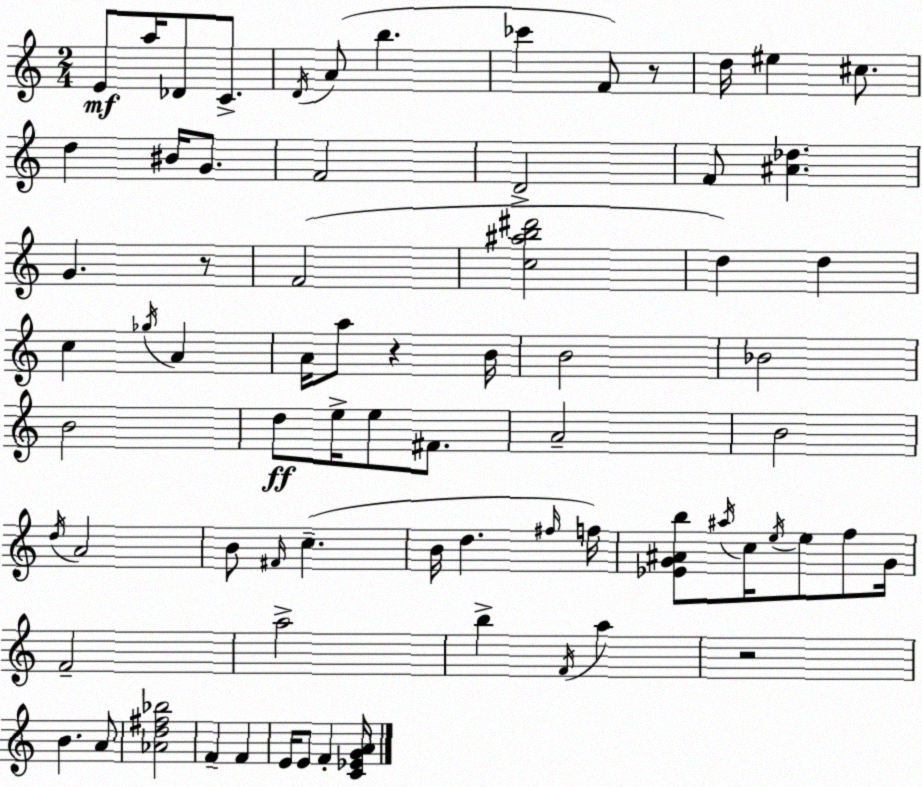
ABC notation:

X:1
T:
M:2/4
L:1/8
K:Am
!mf!E a/2 _D !accent!C3/2 | {/D/2} (A b3 | _c'2 F) z | d/2 ^e2 ^c3/2 |
d2 ^B/2 G3/2 | F4 | !accent!D4 | F [^A_d]3 |
G3 z | (F4 | [c^ab^d']4 | d2) d2 |
c2 {/_g/2} A2 | A/2 a z2 B/2 | B4 | _B4 |
B4 | !ff!d !accent!e/2 e ^F3/2 | !tenuto!A4 | B4 |
{/d/2} A4 | B {^F/2} (!tenuto!c3 | B/2 d3 {^f/2} =f/2) | [_EG^Ab] {/^a/2} c/2 {/=e/2} =e f G/2 |
!tenuto!F4 | !accent!a4 | !accent!b2 {/F/2} a2 | z4 |
B3 A | [_Ad^f_b]4 | !tenuto!F2 F2 | E/2 E .F2 [C_EGA]/2 |]